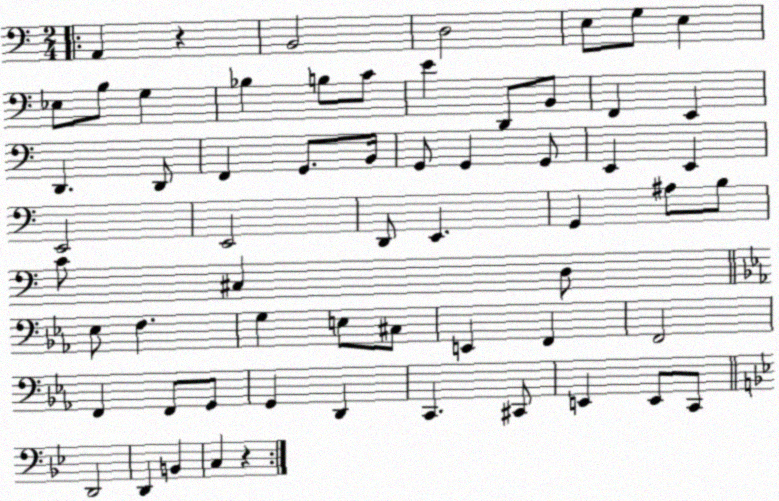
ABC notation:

X:1
T:
M:2/4
L:1/8
K:C clef=bass
|: A,,2 z2 | B,,4 | D,4 | E, G, E,2 |
_E, B, G,2 | _B,2 =B, C | E2 D,, B,, | F,,2 E,,2 |
D,,3 D,, | F,,2 G,,3/2 B,,/2 | G,, G,,2 G,, | E,,2 E,,2 |
E,,4 | E,,4 | D,, E,,3 | G,,2 ^A, B, |
C ^C,2 D, ||
K:Cm clef=bass
E, F,3 | G,2 =E, ^C, | =E,,2 F,,2 | F,,4 |
F,,2 F,, G,, | G,,2 D,,2 | C,,3 ^C,, | =E,,2 =E,, C,, ||
K:Bb clef=bass
D,,4 | D,,2 =B,,2 | C,2 z2 :|